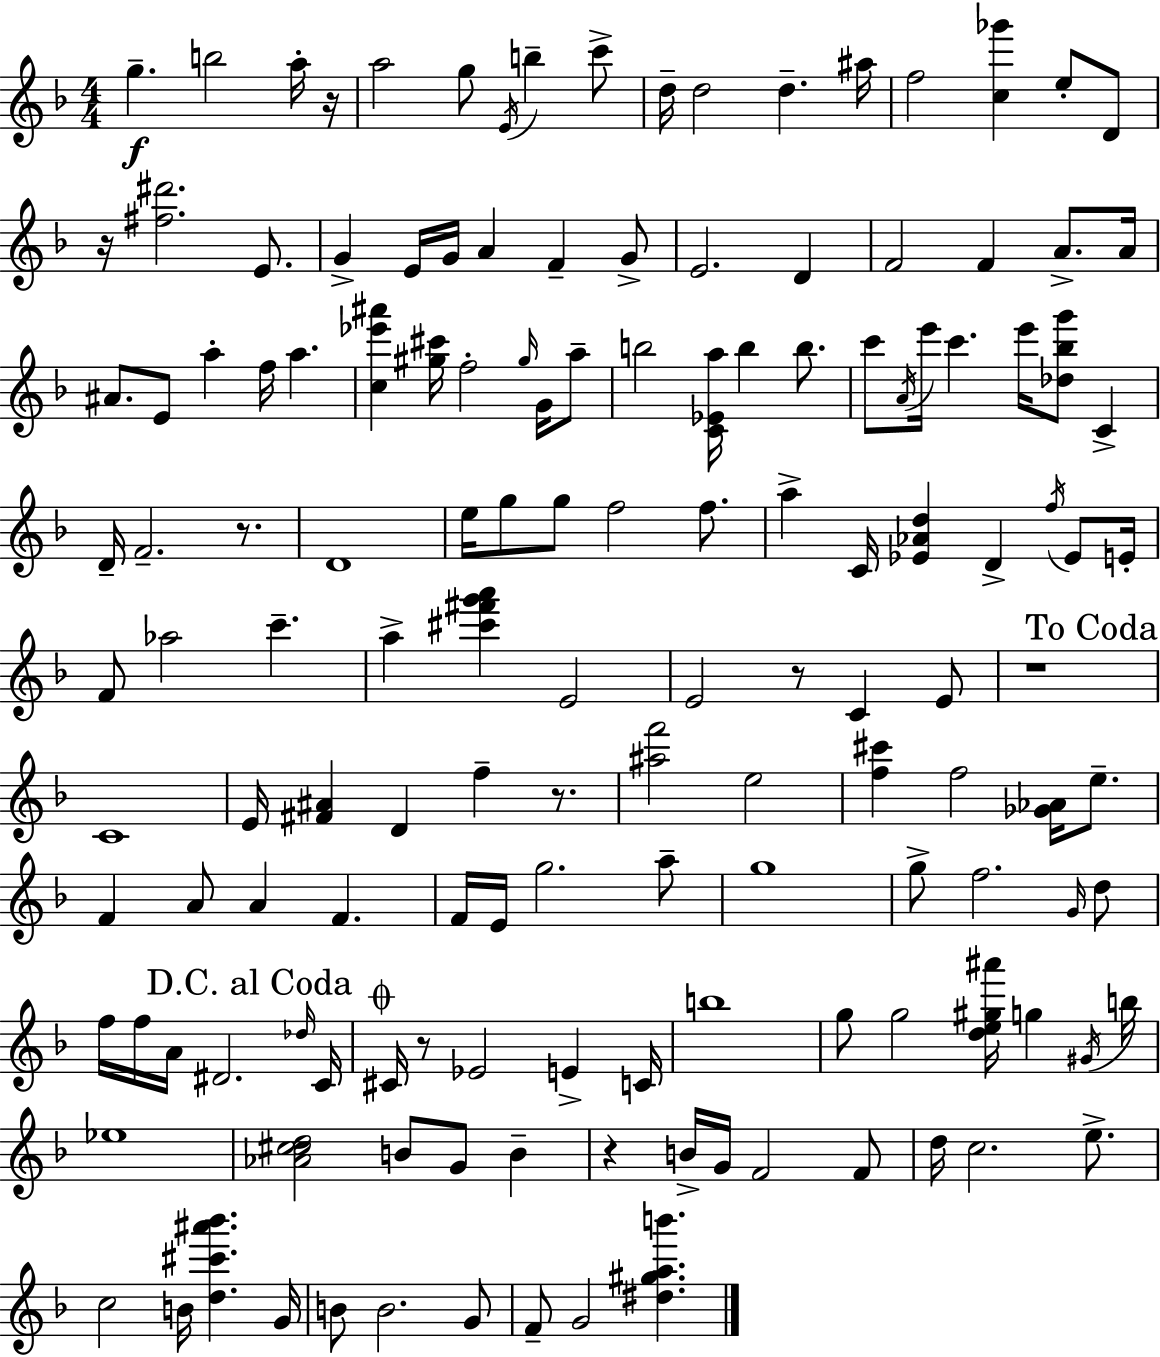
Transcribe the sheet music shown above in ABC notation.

X:1
T:
M:4/4
L:1/8
K:F
!f!!tenuto!g3 =b4 .a/2 z/2 | a4 g {/E/2} !tenuto!=b2 !accent!c' | !tenuto!d/2 d4 !tenuto!d3 ^a/2 | f4 [c_g']2 .e D |
z/2 [^f^d']6 E3/2 | !accent!G2 E/2 G/2 A2 !tenuto!F2 !accent!G | E6 D2 | F4 F2 !accent!A3/2 A/2 |
^A3/2 E .=a2 f/2 =a3 | [c_e'^a']2 [^g^c']/2 .f4 {^g/2} =G/2 !tenuto!=a | =b4 [C_Ea]/2 =b2 =b3/2 | c' {/A/2} e'/2 c'3 e'/2 [_dbg'] !accent!C2 |
!tenuto!D/2 !tenuto!F6 z3/2 | D8 | e/2 g g f4 f3/2 | !accent!a2 C/2 [_E_Ad]2 !accent!D2 {/f/2} _E .=E/2 |
F _a4 !tenuto!c'3 | !accent!a2 [^c'^f'g'a']2 E4 | E4 z C2 E | z8 "^To Coda"|
C8 | E/2 [^F^A]2 D2 !tenuto!=f2 z3/2 | [^af']4 e4 | [f^c']2 f4 [_G_A]/2 !tenuto!e3/2 |
F2 A A2 F3 | F/2 E/2 g6 !tenuto!a | g8 | !accent!g f6 {G/2} d |
f/2 f/2 A/2 ^D6 {_d/2} C/2 "^D.C. al Coda"| !coda!^C/2 z _E4 !accent!=E2 =C/2 | =b8 | g g4 [de^g^a']/2 =g2 {/^G/2} =b/2 |
_e8 | [_A^c=cd]4 =B G !tenuto!=B2 | z2 !accent!=B/2 G/2 F4 F | d/2 c6 !accent!e3/2 |
c4 =B/2 [d^c'^a'_b']3 G/2 | =B =B6 G | !tenuto!F G4 [^d^ga=b']3 |]